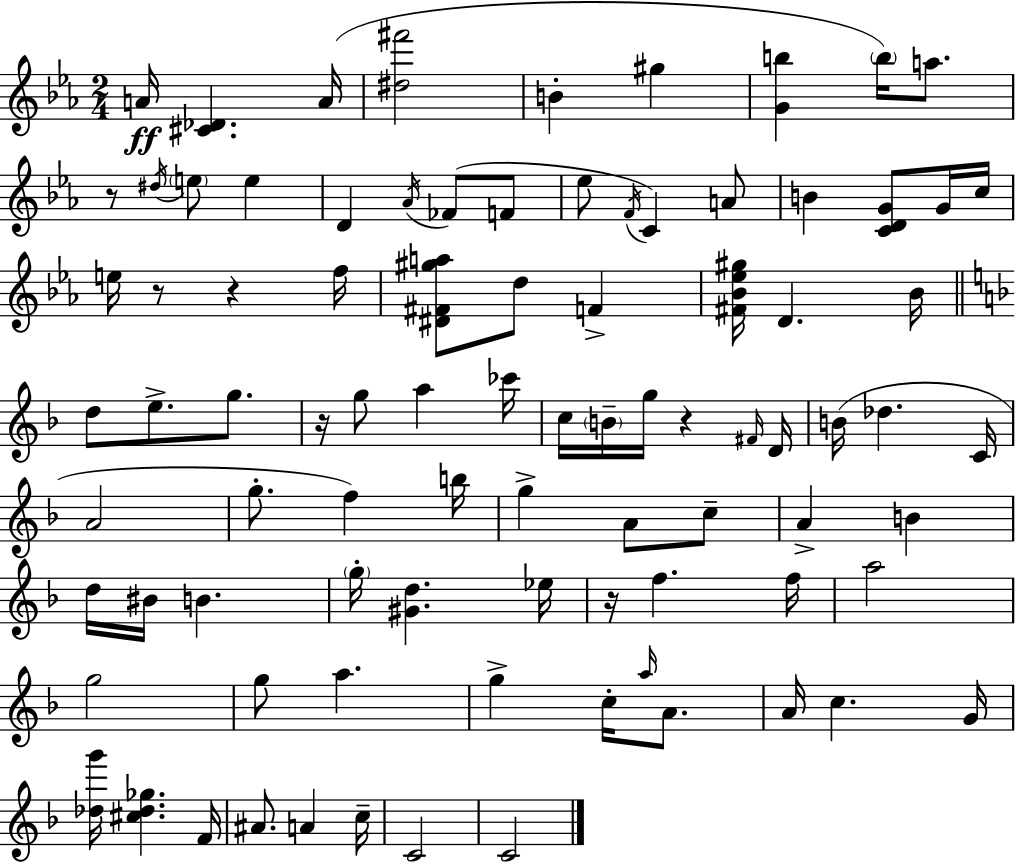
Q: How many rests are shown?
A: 6